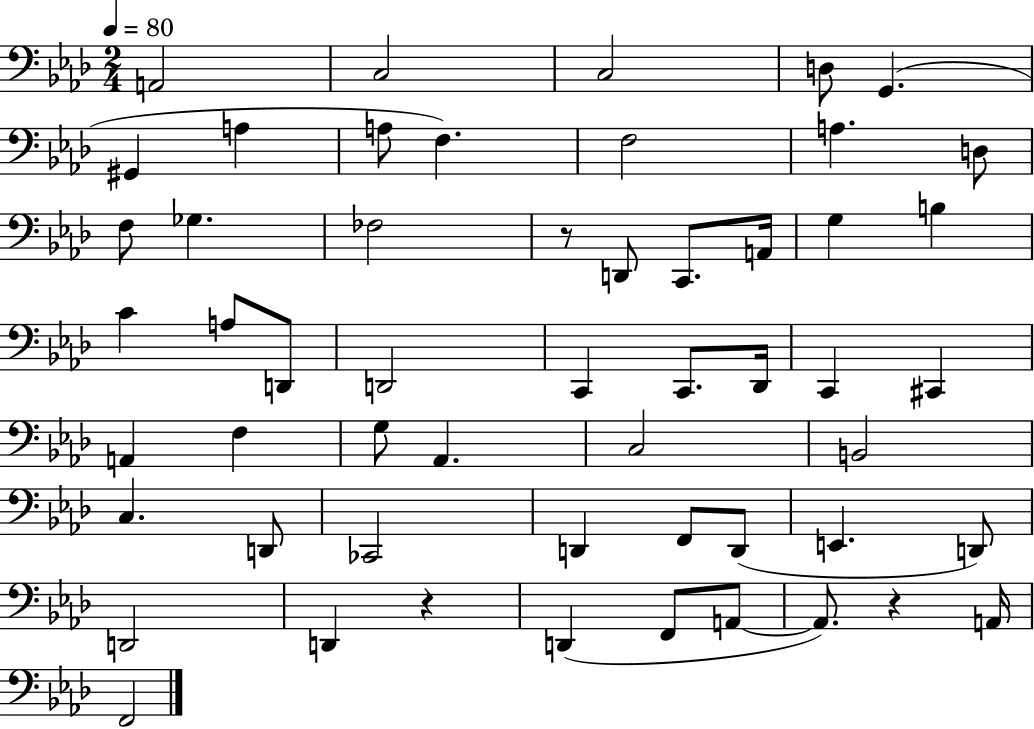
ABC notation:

X:1
T:
M:2/4
L:1/8
Q:1/4=80
K:Ab clef=bass
=A,,4 | C,4 | C,4 | =D, (G,,3 |
^G,,2 =A,2 | =A, F,3) | F,4 | =A,3 =D, |
F, _G,3 | _F,4 | z =D,, C,,3/2 =A,,/2 | G,2 =B,2 |
C2 =A, =D,, | =D,,4 | C,,2 C,,3/2 D,,/2 | C,,2 ^C,,2 |
=A,,2 F,2 | G, A,,3 | C,4 | =B,,4 |
C,3 =D,, | _C,,4 | =D,,2 F,, (=D,, | =E,,3 =D,,) |
=D,,4 | =D,,2 z2 | (=D,,2 F,, =A,,- | =A,,3/2) z2 =A,,/2 |
F,,4 |]